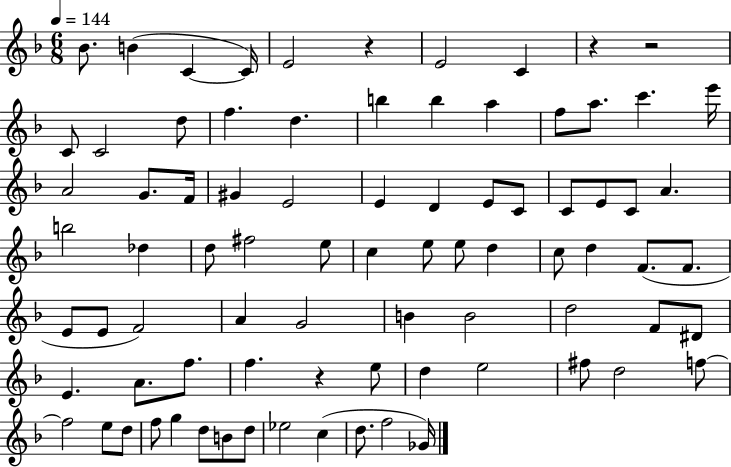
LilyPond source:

{
  \clef treble
  \numericTimeSignature
  \time 6/8
  \key f \major
  \tempo 4 = 144
  bes'8. b'4( c'4~ c'16) | e'2 r4 | e'2 c'4 | r4 r2 | \break c'8 c'2 d''8 | f''4. d''4. | b''4 b''4 a''4 | f''8 a''8. c'''4. e'''16 | \break a'2 g'8. f'16 | gis'4 e'2 | e'4 d'4 e'8 c'8 | c'8 e'8 c'8 a'4. | \break b''2 des''4 | d''8 fis''2 e''8 | c''4 e''8 e''8 d''4 | c''8 d''4 f'8.( f'8. | \break e'8 e'8 f'2) | a'4 g'2 | b'4 b'2 | d''2 f'8 dis'8 | \break e'4. a'8. f''8. | f''4. r4 e''8 | d''4 e''2 | fis''8 d''2 f''8~ | \break f''2 e''8 d''8 | f''8 g''4 d''8 b'8 d''8 | ees''2 c''4( | d''8. f''2 ges'16) | \break \bar "|."
}